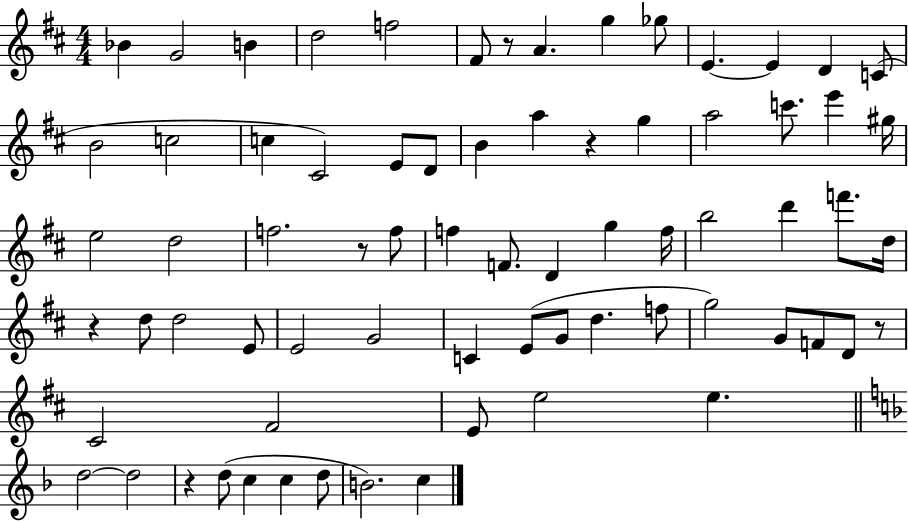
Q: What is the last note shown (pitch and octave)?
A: C5